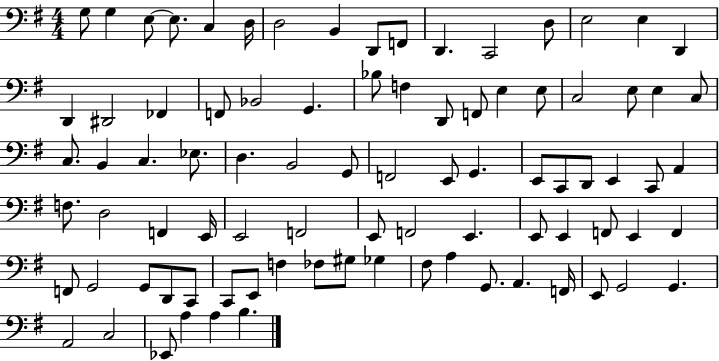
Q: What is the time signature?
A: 4/4